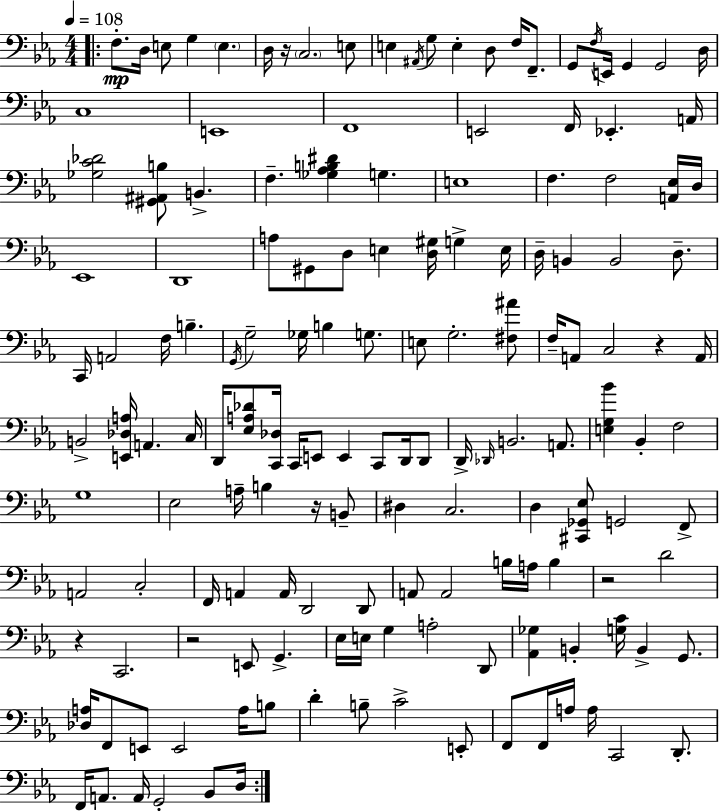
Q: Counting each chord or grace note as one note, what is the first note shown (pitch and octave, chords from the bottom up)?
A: F3